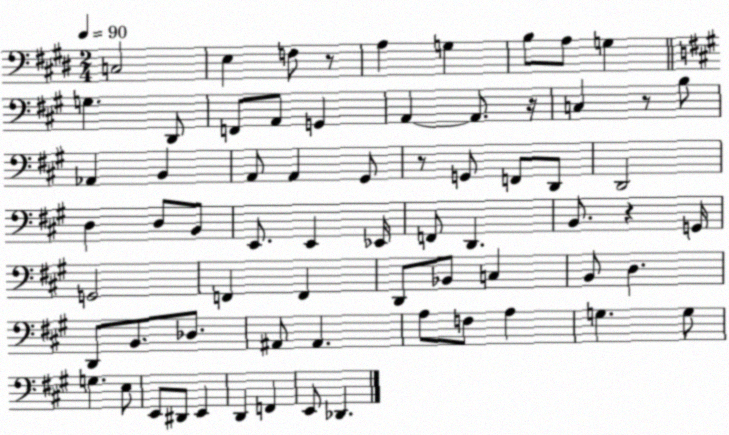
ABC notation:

X:1
T:
M:2/4
L:1/8
Q:1/4=90
K:E clef=bass
=C,4 | E,2 =F, z | A,2 =G,2 | B, A, =G,2 ||
K:A clef=bass
=G,3 D,, | =F,, A,, =G,,2 | A,,2- A,,3/2 z/2 | =C,2 z B, |
_A,,2 B,,2 | A,, A,,2 G,, | z =G,, =F,, D,, | D,,4 |
D,2 D, B,, | E,,3/2 E,,2 _E,,/2 | =F,, D,,3 | B,,3/2 z2 =G,,/2 |
=G,,4 | =F,,2 =F,,2 | D,, _B,, =C,2 | B,, D,3 |
D,, B,,3/2 _D,3/2 | ^A,, ^A,,3 | A, =F, A,2 | =G,3 =G, |
=G,3 E, | E,, ^D,, E,,2 | D,,2 =F,,2 | E,, _D,,3 |]